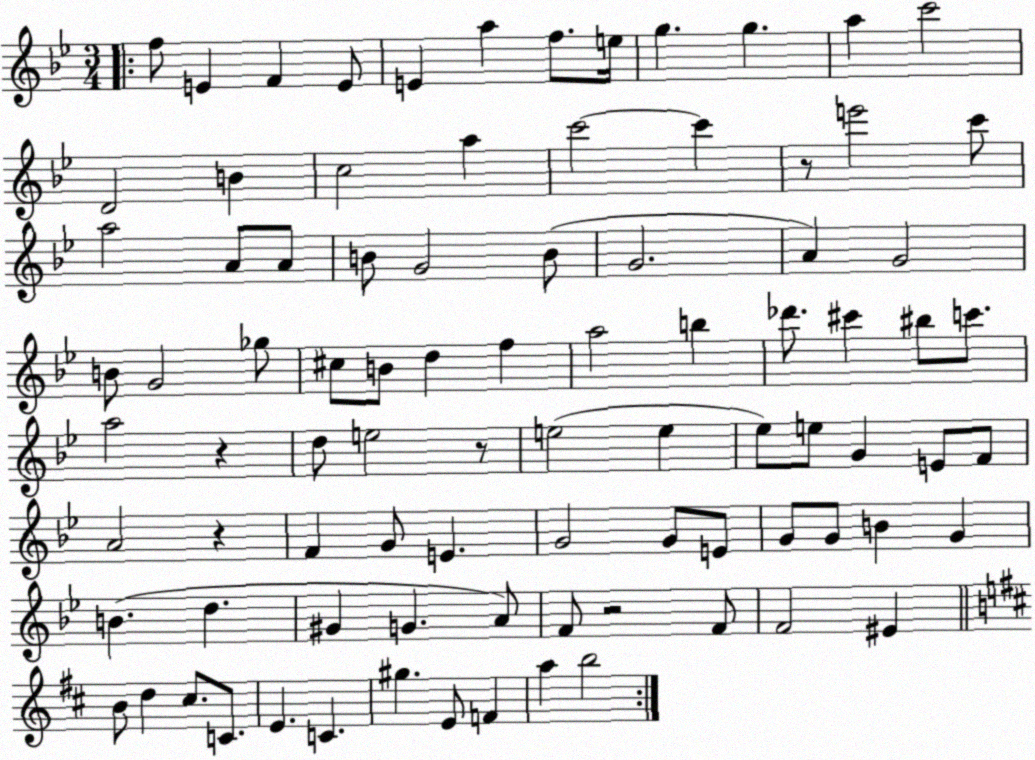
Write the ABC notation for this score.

X:1
T:
M:3/4
L:1/8
K:Bb
|: f =E2 F2 =E | =E2 a2 f3/2 =e/2 | g3 g3 | a2 c'4 |
D4 =B2 | c4 a2 | c'4- c'2 | z =e'4 c' |
a4 A A | =B G4 (=B | G6 | A2) G4 |
=B G4 _g | ^c =B d2 f2 | a4 =b2 | _d'3/2 ^c'2 ^b =c'3/2 |
a4 z2 | d =e4 z | (=e4 =e2 | e) =e G2 =E F |
A4 z2 | F2 G =E3 | G4 G =E | G G =B2 G2 |
(=B3 d3 | ^G2 =G3 A) | F z4 F | F4 ^E2 ||
K:Bm
B d2 c3/2 =C3/2 | E3 =C3 | ^g3 E =F2 | a2 b4 :|